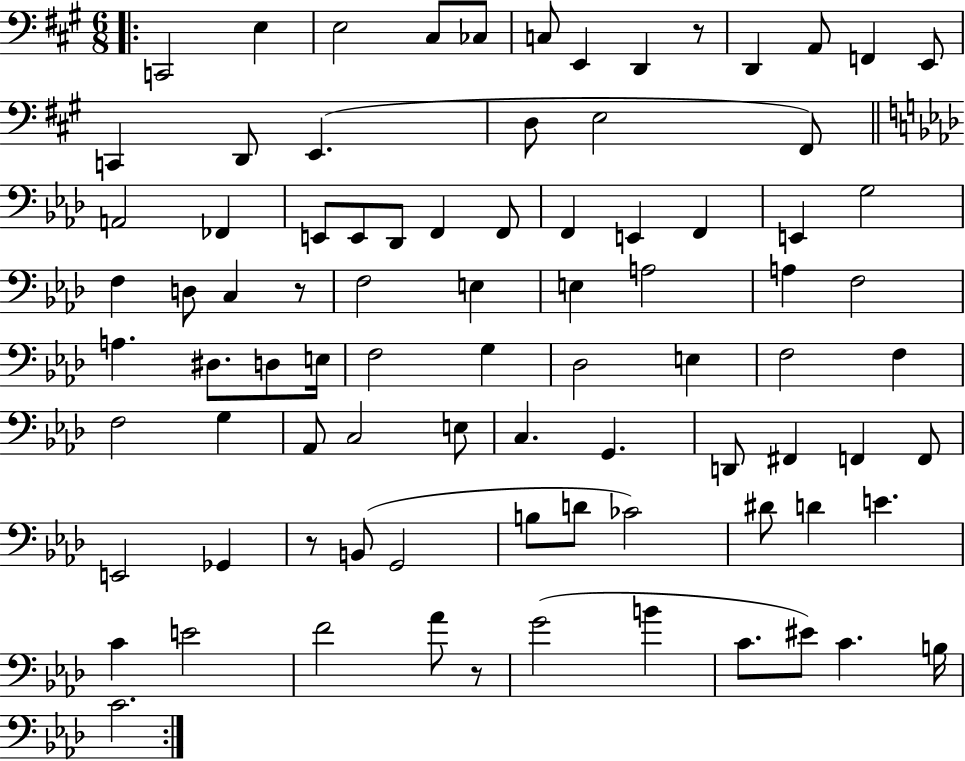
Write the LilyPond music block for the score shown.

{
  \clef bass
  \numericTimeSignature
  \time 6/8
  \key a \major
  \repeat volta 2 { \bar ".|:" c,2 e4 | e2 cis8 ces8 | c8 e,4 d,4 r8 | d,4 a,8 f,4 e,8 | \break c,4 d,8 e,4.( | d8 e2 fis,8) | \bar "||" \break \key f \minor a,2 fes,4 | e,8 e,8 des,8 f,4 f,8 | f,4 e,4 f,4 | e,4 g2 | \break f4 d8 c4 r8 | f2 e4 | e4 a2 | a4 f2 | \break a4. dis8. d8 e16 | f2 g4 | des2 e4 | f2 f4 | \break f2 g4 | aes,8 c2 e8 | c4. g,4. | d,8 fis,4 f,4 f,8 | \break e,2 ges,4 | r8 b,8( g,2 | b8 d'8 ces'2) | dis'8 d'4 e'4. | \break c'4 e'2 | f'2 aes'8 r8 | g'2( b'4 | c'8. eis'8) c'4. b16 | \break c'2. | }
}